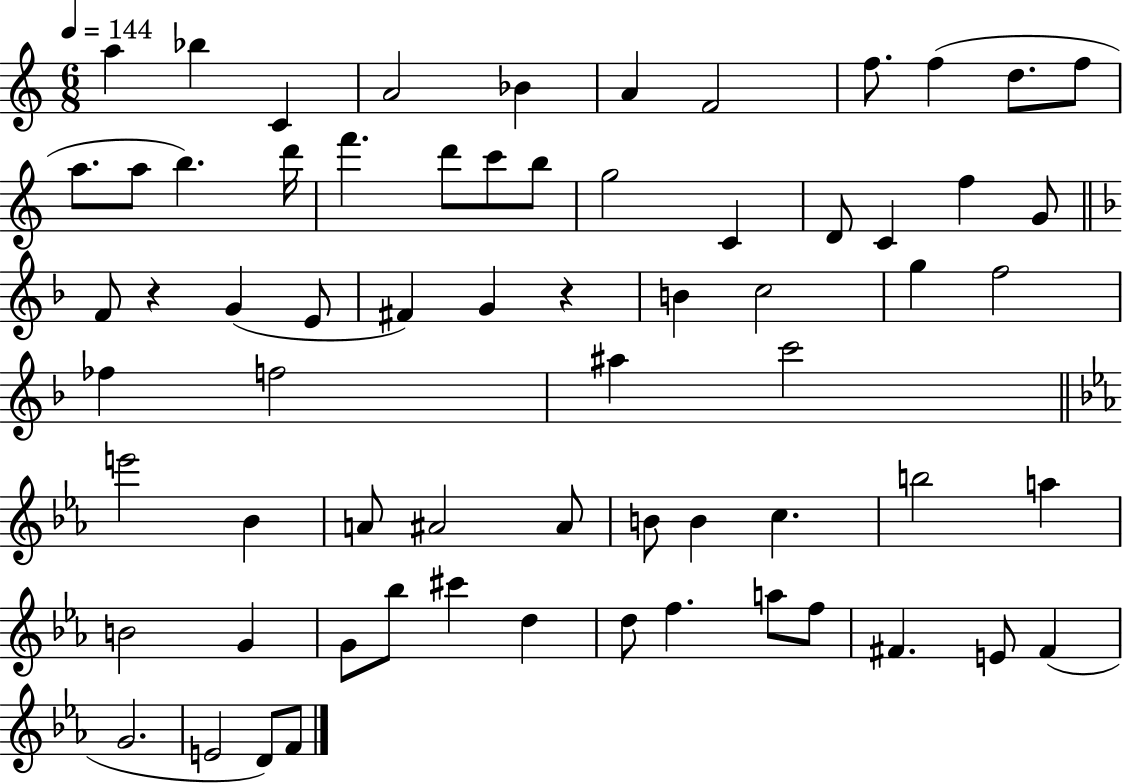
X:1
T:
M:6/8
L:1/8
Q:1/4=144
K:C
a2 _b2 C2 | A4 _B2 | A2 F4 | f3/2 (f2 d3/2 f |
a3/2 a b3) d'/2 | f'3 d' c' b | g4 C2 | D C2 f2 G ||
K:Dm
F z2 (G2 E | ^F2) G2 z2 | =B2 c4 | g2 f4 |
_f2 =f4 | ^a2 c'4 ||
K:Cm
=e'4 B2 | =A ^A4 ^A | =B =B2 c3 | =b4 =a2 |
=B4 G2 | G b ^c'2 d2 | d f3 =a f | ^F3 =E (^F2 |
G6 | =E4 D) F |]